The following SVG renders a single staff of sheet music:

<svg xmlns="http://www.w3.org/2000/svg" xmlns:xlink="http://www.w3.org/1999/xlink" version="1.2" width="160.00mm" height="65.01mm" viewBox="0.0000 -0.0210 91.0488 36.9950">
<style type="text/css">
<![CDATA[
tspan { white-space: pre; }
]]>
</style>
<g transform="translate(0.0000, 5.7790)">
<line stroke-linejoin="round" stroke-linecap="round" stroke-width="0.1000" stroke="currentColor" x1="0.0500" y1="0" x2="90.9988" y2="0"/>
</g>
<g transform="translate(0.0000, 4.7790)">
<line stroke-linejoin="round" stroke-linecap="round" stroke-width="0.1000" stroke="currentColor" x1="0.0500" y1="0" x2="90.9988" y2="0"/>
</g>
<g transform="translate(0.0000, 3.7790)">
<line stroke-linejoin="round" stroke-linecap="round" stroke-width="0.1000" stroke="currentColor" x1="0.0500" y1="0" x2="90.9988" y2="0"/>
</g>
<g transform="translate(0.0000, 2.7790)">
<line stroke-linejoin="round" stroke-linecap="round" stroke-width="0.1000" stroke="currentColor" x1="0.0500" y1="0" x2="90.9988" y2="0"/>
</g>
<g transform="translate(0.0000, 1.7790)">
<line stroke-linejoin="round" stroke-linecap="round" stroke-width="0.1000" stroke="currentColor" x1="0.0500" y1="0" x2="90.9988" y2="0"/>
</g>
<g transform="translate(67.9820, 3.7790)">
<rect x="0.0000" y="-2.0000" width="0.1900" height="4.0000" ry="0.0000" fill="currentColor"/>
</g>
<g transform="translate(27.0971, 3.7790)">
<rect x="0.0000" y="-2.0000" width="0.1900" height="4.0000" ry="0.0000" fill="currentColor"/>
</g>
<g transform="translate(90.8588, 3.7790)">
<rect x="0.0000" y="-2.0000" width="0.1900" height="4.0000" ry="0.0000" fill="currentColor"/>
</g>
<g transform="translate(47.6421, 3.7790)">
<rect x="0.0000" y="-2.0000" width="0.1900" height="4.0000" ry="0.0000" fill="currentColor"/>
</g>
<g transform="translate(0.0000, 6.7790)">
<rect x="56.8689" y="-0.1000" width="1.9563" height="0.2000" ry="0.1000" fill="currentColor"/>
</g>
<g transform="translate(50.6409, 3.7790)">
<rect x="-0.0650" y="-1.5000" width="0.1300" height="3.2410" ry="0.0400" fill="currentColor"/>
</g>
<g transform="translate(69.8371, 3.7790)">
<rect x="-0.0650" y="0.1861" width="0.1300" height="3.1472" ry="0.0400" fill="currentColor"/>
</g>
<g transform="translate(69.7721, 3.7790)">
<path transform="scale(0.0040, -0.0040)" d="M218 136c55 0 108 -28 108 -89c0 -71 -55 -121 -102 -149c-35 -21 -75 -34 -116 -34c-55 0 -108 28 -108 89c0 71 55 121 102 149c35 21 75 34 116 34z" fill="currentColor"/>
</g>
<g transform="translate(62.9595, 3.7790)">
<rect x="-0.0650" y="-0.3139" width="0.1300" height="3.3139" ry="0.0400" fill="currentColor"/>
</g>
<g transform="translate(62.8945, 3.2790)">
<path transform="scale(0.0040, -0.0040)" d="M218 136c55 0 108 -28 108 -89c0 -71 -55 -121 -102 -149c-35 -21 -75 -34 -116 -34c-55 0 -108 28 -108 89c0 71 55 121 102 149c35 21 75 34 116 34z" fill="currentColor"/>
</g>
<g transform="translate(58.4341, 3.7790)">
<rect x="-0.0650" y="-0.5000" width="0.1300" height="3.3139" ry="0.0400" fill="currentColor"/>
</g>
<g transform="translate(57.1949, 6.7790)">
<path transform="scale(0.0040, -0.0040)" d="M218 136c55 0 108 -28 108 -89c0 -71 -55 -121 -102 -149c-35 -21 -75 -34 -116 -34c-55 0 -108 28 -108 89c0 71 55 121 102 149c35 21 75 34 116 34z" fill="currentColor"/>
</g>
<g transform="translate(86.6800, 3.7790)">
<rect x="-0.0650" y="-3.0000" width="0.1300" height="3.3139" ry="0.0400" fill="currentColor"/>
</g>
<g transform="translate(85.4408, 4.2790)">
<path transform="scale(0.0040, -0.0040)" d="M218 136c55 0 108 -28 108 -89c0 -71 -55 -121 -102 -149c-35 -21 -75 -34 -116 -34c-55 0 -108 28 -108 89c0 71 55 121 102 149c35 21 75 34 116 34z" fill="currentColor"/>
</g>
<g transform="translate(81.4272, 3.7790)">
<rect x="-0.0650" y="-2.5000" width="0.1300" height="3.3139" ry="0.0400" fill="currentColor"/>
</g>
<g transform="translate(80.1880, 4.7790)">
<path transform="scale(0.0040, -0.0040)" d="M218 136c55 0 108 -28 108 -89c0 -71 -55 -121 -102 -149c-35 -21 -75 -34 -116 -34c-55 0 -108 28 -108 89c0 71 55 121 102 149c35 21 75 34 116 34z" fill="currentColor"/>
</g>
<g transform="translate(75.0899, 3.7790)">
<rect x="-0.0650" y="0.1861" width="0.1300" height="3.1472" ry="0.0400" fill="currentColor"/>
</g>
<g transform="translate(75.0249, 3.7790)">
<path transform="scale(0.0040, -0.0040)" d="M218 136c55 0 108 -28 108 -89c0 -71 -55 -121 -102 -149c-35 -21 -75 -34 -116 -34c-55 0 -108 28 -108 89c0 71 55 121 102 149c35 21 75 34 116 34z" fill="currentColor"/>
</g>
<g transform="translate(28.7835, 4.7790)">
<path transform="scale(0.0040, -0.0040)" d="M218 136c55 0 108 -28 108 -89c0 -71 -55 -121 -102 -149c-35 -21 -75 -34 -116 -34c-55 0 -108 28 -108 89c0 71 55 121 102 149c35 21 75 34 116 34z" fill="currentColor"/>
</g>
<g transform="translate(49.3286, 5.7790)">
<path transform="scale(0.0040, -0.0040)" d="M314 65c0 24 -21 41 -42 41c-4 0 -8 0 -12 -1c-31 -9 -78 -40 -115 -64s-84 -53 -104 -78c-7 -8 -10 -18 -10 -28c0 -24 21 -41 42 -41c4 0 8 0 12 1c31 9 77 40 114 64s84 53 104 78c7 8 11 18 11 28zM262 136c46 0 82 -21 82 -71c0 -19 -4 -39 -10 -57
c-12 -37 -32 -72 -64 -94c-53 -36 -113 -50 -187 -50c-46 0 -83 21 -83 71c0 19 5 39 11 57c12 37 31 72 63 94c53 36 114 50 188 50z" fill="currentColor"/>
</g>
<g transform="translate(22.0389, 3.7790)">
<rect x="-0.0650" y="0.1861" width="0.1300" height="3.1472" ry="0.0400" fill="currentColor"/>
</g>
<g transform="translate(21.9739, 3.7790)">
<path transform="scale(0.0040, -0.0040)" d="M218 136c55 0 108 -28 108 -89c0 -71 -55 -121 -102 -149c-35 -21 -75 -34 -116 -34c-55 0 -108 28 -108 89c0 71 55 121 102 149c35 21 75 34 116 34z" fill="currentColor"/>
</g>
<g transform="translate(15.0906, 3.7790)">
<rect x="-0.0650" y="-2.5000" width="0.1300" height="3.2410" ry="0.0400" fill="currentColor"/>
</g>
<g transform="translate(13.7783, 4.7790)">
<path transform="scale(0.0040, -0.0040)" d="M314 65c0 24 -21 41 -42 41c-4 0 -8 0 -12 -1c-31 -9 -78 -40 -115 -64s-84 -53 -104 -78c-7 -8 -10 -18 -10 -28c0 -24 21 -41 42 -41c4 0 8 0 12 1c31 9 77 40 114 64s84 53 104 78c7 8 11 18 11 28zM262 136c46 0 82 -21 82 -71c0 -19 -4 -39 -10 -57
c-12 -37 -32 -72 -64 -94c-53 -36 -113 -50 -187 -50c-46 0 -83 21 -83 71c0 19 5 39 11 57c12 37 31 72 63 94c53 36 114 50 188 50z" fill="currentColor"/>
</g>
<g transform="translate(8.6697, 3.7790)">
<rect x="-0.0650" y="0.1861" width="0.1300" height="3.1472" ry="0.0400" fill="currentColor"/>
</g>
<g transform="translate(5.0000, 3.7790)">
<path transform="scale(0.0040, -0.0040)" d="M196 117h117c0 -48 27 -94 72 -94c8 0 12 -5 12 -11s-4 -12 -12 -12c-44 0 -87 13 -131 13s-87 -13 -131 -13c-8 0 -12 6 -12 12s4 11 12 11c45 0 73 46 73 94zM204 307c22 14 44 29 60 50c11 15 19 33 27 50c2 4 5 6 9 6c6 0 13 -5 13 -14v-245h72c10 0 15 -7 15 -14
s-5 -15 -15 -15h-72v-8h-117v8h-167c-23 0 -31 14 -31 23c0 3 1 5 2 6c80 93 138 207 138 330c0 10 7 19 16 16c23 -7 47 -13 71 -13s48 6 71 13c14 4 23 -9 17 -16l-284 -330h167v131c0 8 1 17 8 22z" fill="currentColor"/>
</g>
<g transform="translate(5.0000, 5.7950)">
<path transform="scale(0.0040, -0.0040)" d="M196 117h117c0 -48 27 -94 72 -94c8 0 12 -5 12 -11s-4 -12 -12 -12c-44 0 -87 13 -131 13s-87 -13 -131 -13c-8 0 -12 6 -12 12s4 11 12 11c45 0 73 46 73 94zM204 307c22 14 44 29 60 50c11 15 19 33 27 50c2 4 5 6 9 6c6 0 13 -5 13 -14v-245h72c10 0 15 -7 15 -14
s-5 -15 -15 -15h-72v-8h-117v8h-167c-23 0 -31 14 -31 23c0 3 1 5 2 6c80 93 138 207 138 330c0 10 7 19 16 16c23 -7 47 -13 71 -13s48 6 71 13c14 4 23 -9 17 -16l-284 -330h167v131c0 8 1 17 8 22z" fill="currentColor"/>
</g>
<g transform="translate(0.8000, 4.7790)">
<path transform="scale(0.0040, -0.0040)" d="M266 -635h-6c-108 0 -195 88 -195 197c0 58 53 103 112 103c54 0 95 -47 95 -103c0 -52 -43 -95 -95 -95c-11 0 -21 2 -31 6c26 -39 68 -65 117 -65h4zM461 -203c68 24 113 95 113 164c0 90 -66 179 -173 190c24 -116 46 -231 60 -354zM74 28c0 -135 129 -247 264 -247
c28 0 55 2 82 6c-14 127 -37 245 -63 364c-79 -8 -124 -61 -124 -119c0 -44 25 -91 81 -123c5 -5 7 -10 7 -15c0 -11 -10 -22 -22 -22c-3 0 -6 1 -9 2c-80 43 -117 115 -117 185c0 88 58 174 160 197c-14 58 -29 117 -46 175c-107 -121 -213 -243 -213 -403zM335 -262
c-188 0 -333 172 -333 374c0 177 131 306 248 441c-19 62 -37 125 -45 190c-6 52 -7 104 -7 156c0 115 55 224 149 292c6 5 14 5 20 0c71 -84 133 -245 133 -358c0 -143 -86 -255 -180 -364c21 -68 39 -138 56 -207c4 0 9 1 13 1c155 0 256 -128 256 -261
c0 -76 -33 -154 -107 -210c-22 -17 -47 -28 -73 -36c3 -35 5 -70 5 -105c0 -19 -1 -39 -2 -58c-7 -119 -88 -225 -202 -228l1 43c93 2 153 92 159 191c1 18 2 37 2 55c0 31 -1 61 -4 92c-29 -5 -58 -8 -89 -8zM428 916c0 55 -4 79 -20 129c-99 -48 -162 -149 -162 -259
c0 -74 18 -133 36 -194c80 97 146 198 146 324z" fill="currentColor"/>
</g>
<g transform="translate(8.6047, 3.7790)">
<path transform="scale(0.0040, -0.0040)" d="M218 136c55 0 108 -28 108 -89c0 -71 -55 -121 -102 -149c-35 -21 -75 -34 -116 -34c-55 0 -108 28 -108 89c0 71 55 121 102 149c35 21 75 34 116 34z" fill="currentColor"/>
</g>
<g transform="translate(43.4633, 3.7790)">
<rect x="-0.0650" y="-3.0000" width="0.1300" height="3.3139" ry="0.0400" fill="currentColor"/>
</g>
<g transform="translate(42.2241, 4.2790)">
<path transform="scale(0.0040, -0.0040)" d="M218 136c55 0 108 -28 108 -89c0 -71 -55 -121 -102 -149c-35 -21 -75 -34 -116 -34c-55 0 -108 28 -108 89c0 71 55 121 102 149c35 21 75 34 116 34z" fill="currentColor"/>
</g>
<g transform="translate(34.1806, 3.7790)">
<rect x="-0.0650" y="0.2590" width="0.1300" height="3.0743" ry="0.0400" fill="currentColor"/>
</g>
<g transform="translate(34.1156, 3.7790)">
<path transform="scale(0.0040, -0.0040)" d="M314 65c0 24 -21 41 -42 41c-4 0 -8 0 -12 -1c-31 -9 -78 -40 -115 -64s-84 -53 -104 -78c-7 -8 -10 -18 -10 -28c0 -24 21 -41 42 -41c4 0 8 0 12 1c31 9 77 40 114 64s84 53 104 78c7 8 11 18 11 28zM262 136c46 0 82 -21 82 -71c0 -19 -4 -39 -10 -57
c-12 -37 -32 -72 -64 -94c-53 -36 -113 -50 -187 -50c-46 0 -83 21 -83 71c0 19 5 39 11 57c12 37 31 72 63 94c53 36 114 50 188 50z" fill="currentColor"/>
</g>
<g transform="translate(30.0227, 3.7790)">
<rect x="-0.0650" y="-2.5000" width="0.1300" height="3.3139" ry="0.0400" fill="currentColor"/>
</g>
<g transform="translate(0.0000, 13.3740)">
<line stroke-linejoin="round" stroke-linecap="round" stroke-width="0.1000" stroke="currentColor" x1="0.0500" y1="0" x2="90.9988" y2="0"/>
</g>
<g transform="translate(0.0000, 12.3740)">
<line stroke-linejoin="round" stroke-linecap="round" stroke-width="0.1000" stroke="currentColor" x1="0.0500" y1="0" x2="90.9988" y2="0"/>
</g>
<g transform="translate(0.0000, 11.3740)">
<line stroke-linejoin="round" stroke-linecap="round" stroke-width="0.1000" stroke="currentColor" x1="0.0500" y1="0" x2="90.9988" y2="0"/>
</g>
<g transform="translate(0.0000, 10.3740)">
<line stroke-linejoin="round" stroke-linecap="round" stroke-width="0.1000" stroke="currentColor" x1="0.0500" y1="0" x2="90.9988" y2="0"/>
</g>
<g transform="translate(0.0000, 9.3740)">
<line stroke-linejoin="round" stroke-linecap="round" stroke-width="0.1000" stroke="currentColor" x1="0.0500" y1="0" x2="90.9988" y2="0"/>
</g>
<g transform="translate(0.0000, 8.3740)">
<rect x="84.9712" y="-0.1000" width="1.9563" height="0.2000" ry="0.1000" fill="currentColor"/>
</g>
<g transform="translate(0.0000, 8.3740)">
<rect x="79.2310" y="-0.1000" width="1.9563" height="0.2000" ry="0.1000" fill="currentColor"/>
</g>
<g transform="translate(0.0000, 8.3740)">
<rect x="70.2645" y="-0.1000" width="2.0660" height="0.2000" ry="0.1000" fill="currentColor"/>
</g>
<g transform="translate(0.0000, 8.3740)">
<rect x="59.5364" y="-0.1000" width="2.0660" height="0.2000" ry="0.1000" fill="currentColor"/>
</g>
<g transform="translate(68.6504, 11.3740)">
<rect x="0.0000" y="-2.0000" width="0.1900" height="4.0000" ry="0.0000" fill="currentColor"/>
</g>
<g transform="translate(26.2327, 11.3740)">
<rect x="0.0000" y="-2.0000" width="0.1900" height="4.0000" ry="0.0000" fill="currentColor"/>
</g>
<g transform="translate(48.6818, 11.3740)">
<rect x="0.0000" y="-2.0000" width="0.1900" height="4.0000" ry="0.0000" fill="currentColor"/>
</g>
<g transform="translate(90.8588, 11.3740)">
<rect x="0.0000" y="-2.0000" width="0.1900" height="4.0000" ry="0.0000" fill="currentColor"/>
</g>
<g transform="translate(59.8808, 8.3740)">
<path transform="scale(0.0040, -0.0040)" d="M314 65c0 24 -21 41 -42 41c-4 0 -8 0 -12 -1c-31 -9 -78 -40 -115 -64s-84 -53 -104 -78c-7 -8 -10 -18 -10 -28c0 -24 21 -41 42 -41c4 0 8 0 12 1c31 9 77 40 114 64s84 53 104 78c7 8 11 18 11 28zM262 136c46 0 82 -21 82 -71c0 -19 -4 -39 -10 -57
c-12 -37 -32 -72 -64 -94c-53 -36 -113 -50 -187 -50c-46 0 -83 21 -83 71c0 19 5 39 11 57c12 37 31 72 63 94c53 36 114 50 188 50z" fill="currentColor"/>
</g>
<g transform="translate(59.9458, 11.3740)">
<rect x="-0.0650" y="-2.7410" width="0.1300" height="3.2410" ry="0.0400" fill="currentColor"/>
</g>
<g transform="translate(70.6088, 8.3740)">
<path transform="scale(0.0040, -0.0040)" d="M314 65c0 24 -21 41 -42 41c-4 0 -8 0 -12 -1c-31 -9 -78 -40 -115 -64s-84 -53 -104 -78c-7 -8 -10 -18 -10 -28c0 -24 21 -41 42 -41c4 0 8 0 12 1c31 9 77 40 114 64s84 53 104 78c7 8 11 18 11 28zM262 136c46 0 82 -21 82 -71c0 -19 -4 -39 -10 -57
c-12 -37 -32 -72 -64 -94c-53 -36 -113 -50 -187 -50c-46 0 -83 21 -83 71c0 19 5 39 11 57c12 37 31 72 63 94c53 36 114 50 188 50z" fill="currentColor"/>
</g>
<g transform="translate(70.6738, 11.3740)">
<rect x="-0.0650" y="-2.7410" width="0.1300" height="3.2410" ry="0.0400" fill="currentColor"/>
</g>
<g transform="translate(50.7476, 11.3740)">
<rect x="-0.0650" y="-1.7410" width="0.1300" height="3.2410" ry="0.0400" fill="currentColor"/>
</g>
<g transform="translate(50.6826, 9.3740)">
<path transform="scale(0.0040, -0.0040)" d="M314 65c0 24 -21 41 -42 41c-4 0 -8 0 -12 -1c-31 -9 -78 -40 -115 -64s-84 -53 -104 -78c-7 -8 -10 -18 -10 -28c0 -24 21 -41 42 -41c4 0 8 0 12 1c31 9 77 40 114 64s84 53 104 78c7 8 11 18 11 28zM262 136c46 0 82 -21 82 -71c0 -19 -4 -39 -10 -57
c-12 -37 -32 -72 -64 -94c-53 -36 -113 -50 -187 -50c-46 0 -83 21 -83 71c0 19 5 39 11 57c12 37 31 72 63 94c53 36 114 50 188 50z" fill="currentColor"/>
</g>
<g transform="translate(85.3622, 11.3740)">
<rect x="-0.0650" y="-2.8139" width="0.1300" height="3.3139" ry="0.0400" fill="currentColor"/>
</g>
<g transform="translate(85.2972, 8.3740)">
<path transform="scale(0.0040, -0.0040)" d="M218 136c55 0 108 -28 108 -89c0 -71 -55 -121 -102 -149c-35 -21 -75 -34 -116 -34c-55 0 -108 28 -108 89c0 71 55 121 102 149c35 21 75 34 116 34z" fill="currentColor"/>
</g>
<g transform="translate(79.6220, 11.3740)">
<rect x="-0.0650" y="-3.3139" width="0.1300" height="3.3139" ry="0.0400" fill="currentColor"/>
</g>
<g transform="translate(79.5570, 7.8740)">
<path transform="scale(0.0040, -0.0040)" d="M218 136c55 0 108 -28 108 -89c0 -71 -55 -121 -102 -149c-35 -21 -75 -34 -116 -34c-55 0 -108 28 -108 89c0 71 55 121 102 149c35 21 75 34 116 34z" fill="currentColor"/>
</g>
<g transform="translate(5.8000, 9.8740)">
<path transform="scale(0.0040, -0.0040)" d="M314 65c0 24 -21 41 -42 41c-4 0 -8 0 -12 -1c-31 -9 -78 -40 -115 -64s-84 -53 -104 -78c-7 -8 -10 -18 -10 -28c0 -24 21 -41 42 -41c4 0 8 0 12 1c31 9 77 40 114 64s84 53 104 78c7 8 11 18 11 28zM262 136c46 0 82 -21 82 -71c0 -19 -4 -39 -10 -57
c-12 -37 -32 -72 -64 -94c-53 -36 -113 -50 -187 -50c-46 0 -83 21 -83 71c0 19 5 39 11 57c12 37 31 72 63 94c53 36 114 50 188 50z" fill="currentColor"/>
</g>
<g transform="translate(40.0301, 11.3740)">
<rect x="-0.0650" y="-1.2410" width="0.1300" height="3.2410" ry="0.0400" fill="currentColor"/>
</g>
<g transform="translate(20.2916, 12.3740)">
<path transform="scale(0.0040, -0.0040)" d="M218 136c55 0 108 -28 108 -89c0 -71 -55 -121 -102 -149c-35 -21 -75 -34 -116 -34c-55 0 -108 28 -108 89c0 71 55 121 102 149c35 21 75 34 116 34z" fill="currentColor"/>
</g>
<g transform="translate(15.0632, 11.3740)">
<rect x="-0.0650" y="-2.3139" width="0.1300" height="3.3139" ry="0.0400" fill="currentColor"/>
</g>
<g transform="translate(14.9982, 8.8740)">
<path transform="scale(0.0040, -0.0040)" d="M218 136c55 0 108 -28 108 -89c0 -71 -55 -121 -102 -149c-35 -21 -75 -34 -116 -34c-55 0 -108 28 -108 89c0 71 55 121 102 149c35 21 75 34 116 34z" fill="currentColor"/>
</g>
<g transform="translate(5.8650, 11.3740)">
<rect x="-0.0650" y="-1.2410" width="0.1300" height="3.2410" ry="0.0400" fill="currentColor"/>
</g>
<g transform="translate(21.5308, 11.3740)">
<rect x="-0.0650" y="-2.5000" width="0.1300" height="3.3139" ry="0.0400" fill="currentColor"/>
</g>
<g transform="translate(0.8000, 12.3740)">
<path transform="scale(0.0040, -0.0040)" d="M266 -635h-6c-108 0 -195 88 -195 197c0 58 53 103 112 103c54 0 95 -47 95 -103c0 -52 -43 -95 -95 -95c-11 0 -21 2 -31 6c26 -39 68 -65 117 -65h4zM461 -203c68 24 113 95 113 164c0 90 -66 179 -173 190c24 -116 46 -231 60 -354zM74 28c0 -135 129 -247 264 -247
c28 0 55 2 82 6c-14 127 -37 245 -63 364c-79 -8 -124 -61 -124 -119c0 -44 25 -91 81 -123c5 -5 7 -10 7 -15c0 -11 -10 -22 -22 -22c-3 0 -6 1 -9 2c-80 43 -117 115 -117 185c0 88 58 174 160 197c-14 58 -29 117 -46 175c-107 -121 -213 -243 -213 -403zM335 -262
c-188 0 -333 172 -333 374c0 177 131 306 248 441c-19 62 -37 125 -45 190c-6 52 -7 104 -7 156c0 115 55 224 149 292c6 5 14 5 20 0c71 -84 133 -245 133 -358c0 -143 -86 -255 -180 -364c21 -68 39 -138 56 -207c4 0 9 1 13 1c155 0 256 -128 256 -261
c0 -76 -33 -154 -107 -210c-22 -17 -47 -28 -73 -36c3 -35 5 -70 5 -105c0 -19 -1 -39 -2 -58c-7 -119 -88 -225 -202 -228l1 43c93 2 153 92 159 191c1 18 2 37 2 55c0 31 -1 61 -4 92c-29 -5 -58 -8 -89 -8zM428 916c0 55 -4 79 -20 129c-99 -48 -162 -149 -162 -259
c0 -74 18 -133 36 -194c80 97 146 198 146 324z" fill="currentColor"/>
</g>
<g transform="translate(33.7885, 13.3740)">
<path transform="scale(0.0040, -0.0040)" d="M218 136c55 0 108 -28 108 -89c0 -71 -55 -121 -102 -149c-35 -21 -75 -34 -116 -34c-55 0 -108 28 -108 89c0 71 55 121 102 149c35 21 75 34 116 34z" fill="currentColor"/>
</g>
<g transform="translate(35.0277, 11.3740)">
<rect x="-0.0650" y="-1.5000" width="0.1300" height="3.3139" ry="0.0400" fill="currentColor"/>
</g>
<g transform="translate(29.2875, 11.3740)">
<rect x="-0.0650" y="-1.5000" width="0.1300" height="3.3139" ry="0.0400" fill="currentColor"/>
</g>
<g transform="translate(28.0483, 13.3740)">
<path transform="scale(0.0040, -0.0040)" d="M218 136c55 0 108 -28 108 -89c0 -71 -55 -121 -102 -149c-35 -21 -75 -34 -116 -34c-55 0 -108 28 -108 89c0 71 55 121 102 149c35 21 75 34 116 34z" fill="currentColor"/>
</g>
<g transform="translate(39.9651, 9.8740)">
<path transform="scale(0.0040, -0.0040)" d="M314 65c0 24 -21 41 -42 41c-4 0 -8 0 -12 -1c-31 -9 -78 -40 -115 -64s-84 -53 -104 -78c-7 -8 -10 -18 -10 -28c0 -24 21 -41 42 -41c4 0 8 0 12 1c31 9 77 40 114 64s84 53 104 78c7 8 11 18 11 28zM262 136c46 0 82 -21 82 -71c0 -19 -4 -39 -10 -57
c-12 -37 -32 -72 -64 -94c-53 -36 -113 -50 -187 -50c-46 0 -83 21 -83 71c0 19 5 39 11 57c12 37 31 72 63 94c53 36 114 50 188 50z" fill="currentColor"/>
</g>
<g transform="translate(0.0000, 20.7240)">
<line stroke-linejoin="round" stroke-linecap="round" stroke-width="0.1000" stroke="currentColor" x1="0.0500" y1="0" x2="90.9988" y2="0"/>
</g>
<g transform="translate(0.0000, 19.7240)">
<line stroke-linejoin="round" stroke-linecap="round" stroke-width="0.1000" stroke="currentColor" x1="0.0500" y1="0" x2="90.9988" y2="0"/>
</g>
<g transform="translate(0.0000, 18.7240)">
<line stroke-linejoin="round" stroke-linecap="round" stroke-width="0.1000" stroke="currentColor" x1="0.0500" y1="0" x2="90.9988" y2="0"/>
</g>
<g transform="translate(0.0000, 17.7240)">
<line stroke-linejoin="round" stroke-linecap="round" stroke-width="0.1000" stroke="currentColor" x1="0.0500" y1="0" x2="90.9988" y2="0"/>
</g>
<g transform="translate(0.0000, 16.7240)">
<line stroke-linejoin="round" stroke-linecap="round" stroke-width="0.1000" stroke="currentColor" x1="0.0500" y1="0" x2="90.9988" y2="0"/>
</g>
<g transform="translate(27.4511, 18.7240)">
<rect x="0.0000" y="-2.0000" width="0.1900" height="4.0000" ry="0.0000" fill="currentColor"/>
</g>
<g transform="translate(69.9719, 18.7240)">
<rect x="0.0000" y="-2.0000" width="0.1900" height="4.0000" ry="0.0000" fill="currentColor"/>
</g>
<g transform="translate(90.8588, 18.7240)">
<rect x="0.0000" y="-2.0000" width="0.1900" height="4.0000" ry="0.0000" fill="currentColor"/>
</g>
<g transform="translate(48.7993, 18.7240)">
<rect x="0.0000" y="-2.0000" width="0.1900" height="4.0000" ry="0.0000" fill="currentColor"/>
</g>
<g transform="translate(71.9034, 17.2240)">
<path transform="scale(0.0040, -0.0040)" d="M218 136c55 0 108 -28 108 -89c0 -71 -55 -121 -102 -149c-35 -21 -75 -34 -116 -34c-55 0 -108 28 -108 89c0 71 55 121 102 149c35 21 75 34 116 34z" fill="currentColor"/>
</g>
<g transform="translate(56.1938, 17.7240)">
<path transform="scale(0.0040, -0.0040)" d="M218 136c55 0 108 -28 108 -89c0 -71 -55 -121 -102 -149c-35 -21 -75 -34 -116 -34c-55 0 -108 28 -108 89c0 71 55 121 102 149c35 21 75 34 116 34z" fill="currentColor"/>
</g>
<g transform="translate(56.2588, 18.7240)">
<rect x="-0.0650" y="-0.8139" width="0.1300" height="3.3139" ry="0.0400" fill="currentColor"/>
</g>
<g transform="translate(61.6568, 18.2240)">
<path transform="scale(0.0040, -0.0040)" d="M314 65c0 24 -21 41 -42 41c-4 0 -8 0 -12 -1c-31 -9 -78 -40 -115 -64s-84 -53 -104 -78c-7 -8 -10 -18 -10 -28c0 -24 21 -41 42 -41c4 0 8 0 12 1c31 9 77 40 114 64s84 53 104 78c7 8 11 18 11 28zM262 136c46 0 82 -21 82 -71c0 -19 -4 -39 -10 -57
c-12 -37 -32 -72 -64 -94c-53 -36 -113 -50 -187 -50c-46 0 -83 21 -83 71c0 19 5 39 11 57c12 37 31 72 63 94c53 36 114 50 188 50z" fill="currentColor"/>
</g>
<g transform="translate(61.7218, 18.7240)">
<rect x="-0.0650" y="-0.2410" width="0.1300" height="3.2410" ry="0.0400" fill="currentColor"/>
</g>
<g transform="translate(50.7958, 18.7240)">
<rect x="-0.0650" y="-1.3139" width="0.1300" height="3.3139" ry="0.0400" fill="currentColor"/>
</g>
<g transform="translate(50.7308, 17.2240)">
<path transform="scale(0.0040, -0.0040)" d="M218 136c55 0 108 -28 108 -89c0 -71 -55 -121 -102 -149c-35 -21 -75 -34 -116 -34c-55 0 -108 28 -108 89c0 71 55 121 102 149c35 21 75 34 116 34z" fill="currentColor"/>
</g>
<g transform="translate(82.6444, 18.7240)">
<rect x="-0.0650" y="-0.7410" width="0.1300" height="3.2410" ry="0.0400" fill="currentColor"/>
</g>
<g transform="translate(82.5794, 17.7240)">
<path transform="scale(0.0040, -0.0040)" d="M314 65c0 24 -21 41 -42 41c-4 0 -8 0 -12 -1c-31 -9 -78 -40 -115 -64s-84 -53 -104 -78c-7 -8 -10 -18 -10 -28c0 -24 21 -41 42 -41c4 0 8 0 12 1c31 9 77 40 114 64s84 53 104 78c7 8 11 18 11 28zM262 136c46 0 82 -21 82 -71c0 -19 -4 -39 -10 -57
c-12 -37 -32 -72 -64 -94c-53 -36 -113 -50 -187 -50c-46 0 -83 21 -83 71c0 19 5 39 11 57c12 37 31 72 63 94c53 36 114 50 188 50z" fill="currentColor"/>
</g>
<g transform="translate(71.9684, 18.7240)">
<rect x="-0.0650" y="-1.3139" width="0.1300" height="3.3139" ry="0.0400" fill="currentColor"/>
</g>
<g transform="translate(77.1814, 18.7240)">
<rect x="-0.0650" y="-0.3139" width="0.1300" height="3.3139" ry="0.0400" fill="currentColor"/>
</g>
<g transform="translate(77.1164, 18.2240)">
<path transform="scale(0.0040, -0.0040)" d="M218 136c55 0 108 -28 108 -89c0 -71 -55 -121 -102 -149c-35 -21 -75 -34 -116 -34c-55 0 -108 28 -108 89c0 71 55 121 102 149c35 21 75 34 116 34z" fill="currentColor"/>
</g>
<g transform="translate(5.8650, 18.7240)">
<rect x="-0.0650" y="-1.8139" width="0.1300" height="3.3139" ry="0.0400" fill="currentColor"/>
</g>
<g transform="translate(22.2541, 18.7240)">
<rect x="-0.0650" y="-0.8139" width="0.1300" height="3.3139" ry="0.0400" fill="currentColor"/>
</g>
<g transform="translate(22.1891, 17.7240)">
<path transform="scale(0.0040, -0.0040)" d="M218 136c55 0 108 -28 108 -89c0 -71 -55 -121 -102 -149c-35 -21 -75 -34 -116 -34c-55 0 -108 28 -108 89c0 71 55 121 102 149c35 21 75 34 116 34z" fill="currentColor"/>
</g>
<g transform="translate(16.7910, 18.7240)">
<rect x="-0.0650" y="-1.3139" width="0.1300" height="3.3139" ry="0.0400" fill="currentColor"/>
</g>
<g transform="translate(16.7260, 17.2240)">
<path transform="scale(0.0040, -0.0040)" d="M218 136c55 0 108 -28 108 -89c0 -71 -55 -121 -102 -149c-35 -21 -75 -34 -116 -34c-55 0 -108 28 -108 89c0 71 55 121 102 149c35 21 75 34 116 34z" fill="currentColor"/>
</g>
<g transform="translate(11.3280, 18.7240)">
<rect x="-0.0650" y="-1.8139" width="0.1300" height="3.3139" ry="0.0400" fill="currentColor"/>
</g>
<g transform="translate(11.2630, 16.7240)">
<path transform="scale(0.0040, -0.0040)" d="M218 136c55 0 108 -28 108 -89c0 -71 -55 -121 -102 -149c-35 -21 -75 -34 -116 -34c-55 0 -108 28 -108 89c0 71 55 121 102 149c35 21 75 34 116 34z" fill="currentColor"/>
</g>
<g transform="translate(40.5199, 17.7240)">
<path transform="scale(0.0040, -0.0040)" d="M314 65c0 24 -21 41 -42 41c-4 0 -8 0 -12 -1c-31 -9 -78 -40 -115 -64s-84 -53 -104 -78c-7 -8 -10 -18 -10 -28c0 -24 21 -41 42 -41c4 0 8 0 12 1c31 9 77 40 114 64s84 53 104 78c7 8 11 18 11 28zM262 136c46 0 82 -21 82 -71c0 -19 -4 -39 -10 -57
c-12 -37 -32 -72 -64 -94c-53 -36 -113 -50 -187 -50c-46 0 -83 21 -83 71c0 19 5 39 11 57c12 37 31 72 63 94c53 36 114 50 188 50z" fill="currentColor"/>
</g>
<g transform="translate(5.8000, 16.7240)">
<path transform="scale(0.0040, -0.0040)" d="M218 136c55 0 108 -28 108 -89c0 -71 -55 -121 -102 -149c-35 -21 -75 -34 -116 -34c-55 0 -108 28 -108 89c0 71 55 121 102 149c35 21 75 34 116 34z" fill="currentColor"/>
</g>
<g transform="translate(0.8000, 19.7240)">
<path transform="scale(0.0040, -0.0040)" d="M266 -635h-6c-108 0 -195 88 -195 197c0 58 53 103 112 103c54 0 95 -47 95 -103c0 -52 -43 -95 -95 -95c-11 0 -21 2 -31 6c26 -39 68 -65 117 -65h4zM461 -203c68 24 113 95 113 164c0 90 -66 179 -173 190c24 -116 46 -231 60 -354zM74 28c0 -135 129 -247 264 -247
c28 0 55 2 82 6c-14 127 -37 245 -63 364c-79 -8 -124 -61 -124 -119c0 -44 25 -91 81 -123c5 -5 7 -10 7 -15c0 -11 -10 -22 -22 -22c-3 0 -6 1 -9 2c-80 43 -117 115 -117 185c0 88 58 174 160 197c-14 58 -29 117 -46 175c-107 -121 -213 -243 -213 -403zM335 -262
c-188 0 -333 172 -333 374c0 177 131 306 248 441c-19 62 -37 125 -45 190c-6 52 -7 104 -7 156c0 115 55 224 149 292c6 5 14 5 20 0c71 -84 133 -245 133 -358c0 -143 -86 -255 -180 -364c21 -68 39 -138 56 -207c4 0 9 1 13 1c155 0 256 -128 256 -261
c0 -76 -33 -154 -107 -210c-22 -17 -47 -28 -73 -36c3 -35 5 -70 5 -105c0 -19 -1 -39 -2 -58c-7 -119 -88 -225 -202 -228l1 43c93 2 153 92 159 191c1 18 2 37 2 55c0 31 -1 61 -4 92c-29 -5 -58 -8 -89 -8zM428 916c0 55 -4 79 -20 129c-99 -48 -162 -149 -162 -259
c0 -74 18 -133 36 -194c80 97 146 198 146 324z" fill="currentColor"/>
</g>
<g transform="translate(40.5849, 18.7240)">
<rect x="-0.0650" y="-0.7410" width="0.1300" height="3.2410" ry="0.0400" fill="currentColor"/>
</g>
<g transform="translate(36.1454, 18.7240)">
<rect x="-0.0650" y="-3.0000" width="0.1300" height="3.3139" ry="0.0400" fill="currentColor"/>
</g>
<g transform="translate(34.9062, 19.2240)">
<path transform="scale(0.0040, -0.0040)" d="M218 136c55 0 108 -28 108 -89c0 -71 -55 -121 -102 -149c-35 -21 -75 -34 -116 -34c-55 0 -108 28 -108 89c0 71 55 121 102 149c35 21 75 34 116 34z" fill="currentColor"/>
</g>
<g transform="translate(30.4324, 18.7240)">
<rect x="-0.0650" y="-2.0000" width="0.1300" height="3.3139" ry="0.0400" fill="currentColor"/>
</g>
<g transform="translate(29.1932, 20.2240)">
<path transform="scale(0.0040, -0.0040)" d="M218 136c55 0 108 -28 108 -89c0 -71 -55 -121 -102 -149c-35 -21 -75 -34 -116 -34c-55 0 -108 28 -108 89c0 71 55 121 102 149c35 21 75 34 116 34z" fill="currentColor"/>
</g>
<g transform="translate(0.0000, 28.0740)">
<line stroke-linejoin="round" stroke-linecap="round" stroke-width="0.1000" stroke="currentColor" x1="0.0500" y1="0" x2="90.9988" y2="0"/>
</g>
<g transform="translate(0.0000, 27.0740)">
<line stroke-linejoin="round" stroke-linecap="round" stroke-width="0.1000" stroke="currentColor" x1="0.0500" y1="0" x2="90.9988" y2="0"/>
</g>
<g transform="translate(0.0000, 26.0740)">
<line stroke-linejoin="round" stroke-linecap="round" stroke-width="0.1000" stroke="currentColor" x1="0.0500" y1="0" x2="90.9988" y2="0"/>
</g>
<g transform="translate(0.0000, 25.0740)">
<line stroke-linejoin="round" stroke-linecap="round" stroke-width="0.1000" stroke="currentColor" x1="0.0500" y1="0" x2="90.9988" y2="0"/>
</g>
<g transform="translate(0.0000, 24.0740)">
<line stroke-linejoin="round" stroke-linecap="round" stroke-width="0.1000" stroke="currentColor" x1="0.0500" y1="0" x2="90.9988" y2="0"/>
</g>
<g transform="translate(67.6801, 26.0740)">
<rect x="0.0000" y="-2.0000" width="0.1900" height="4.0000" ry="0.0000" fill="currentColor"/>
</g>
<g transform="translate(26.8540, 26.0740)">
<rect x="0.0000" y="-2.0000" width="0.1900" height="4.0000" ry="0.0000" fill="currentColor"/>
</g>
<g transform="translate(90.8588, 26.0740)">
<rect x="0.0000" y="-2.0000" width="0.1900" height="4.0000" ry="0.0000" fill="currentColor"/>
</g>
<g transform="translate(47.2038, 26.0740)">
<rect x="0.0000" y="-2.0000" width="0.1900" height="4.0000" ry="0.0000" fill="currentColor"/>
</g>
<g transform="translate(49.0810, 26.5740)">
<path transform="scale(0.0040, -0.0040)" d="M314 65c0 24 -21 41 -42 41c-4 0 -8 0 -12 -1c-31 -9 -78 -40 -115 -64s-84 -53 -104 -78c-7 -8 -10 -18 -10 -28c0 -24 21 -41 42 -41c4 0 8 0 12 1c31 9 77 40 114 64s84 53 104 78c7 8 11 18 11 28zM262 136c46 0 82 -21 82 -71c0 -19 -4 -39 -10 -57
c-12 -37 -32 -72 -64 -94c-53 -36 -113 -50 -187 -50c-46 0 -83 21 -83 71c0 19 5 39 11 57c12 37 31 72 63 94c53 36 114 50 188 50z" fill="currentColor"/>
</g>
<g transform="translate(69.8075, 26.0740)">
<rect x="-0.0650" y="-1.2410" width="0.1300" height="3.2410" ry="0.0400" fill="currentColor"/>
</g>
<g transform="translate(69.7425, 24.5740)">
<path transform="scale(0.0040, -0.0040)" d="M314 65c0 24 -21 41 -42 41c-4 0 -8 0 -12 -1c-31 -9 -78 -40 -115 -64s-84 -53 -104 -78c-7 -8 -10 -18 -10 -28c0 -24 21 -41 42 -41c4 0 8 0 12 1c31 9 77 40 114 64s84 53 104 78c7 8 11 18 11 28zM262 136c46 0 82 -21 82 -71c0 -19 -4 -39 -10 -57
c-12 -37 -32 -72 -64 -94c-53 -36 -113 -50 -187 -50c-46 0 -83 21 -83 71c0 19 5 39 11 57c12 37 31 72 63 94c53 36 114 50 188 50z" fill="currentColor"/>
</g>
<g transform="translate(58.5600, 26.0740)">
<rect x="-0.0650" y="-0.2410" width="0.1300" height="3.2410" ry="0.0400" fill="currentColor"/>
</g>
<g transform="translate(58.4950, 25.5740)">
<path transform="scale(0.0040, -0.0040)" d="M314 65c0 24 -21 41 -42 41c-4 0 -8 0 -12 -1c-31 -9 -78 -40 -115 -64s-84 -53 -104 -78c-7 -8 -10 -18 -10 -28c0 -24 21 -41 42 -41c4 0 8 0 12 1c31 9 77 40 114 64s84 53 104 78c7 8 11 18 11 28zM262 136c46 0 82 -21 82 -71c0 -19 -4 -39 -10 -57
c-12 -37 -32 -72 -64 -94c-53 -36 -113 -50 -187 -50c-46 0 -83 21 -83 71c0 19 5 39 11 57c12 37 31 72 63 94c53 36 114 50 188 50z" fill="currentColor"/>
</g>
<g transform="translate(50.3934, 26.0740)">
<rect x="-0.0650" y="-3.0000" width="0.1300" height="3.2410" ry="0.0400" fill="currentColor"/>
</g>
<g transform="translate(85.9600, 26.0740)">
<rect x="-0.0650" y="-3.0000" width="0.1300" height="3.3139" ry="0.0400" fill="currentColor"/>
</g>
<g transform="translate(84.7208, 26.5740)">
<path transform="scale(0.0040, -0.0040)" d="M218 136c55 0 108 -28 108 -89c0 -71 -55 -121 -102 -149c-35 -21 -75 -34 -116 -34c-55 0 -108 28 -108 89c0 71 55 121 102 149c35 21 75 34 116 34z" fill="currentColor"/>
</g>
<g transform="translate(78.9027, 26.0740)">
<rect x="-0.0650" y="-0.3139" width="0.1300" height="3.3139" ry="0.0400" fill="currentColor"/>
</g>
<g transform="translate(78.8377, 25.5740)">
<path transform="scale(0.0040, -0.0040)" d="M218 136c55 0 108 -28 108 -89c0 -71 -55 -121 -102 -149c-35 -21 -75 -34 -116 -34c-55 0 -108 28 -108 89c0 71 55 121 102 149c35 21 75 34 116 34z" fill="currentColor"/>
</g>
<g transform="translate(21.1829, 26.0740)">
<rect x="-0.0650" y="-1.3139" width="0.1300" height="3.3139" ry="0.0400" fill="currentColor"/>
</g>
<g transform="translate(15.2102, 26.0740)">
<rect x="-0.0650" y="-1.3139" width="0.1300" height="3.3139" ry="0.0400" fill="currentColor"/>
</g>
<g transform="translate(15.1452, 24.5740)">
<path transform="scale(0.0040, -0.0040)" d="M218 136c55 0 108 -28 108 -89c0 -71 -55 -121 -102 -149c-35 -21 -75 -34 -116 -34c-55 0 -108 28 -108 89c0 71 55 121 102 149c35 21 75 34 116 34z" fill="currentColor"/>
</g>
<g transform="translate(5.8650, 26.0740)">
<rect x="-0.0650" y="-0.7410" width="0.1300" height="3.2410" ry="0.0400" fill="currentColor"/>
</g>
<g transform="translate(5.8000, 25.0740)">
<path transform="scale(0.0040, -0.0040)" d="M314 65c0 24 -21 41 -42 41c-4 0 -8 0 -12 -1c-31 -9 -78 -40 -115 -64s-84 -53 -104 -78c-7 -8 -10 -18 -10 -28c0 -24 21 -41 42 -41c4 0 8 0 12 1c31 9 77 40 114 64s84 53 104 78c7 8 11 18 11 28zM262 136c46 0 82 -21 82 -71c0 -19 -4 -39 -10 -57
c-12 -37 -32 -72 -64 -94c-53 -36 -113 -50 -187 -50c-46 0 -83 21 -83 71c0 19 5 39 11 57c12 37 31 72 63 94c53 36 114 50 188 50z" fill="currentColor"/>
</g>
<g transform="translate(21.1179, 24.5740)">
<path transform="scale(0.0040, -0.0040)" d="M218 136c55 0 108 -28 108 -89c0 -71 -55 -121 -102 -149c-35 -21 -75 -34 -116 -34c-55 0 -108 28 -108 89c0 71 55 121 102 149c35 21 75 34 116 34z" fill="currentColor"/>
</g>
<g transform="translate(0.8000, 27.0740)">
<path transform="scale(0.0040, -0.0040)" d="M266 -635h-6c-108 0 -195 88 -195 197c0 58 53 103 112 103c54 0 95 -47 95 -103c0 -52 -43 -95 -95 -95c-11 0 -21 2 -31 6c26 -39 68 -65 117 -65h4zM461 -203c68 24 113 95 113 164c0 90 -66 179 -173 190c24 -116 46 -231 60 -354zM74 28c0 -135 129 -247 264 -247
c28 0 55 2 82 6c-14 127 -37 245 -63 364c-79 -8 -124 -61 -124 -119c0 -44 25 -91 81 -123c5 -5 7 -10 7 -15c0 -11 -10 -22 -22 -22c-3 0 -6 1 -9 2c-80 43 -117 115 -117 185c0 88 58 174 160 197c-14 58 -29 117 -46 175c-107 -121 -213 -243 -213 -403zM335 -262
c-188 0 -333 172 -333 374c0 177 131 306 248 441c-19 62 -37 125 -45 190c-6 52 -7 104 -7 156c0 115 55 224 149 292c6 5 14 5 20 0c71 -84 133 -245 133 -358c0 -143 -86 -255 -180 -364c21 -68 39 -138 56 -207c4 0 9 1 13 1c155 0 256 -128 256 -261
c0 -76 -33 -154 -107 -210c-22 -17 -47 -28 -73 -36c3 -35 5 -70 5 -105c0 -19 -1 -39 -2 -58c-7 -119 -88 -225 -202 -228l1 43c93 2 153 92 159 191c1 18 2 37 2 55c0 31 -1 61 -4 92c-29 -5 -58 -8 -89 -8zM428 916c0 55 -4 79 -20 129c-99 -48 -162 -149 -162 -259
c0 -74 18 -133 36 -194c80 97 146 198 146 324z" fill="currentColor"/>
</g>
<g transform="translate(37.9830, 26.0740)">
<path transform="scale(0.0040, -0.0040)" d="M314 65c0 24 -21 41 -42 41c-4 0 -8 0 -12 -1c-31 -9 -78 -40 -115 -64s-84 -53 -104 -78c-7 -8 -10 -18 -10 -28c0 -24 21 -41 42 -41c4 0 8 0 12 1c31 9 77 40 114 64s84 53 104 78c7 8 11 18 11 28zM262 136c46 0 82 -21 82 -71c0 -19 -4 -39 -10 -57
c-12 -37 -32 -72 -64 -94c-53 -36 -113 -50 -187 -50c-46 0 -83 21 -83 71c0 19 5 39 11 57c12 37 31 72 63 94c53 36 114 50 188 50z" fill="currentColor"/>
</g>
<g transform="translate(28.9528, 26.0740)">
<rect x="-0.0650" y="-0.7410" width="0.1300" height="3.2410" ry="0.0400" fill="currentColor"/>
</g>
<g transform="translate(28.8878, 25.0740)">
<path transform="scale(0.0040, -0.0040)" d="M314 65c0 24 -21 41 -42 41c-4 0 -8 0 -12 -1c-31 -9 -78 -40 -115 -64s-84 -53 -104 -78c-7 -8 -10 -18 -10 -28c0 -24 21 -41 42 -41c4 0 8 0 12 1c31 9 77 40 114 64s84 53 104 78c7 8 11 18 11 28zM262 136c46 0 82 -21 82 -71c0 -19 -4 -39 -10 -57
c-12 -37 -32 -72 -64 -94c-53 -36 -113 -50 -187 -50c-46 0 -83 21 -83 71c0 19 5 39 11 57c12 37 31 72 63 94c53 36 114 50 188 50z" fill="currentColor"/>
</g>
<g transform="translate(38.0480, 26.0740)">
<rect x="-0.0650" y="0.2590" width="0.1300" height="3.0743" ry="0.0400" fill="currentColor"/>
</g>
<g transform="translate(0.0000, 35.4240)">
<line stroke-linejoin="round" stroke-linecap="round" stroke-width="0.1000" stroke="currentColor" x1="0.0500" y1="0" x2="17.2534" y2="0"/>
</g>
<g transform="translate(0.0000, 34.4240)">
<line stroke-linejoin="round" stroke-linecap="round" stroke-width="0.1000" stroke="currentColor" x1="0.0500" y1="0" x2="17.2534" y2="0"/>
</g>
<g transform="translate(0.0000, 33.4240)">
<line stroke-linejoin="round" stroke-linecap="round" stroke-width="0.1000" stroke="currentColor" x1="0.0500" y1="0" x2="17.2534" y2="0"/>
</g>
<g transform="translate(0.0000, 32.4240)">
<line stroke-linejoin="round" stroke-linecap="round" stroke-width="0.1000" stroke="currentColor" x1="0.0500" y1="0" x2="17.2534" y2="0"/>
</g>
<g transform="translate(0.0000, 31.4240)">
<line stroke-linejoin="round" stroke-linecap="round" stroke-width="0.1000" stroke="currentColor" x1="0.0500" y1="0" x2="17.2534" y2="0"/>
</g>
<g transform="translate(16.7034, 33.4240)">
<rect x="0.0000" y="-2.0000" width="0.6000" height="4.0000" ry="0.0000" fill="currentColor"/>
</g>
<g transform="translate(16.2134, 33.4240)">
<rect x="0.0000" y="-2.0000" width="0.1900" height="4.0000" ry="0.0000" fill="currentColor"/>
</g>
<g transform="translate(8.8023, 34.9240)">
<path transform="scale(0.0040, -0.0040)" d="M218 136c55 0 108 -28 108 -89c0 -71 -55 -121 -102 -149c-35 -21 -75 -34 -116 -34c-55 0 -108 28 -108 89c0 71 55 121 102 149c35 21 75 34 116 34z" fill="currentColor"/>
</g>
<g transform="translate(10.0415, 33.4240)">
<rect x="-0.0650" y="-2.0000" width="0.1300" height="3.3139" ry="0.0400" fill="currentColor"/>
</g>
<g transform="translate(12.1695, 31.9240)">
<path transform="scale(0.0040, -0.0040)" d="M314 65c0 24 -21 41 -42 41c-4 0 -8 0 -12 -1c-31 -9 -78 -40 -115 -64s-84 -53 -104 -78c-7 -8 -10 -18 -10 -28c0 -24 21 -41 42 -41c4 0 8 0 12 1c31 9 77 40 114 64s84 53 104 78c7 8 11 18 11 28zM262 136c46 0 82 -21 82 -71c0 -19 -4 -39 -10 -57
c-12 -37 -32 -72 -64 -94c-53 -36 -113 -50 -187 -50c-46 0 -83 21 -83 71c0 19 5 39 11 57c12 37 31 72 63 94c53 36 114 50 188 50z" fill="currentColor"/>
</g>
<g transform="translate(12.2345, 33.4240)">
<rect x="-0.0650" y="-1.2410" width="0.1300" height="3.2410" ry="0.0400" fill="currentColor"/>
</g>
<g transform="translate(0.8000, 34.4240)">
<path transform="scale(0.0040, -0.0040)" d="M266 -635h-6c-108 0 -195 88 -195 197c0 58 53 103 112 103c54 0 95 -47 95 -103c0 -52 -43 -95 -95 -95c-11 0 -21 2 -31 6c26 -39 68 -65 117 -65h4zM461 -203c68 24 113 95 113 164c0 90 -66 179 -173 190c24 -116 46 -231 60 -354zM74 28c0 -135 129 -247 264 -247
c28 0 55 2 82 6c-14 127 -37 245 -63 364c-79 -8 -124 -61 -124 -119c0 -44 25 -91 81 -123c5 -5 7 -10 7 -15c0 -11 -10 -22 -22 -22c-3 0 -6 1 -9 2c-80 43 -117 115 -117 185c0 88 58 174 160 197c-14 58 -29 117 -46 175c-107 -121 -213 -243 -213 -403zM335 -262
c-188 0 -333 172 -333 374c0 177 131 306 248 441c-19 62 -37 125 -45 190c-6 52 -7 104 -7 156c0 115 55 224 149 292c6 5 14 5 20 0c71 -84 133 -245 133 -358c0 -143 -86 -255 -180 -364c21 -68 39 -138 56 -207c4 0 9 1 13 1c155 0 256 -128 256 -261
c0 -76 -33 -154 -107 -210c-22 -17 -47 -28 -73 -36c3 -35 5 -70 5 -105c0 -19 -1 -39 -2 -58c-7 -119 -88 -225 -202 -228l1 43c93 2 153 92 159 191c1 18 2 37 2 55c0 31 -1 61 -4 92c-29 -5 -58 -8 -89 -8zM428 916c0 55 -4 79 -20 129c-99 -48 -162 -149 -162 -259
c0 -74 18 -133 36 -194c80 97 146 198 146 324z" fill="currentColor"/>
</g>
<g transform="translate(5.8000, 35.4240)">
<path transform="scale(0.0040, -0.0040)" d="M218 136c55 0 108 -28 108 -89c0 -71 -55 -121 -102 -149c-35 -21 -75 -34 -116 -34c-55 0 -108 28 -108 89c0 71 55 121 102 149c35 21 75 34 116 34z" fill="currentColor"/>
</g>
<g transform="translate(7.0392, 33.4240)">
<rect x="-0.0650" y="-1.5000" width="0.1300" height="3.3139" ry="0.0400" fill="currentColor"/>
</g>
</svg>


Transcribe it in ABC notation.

X:1
T:
M:4/4
L:1/8
K:C
B2 G4 B2 | G2 B4 A2 | E4 C2 c2 | B2 B2 G2 A2 |
e4 g2 G2 | E2 E2 e4 | f4 a4 | a4 b2 a2 |
f2 f2 e2 d2 | F2 A2 d4 | e2 d2 c4 | e2 c2 d4 |
d4 e2 e2 | d4 B4 | A4 c4 | e4 c2 A2 |
E2 F2 e4 |]